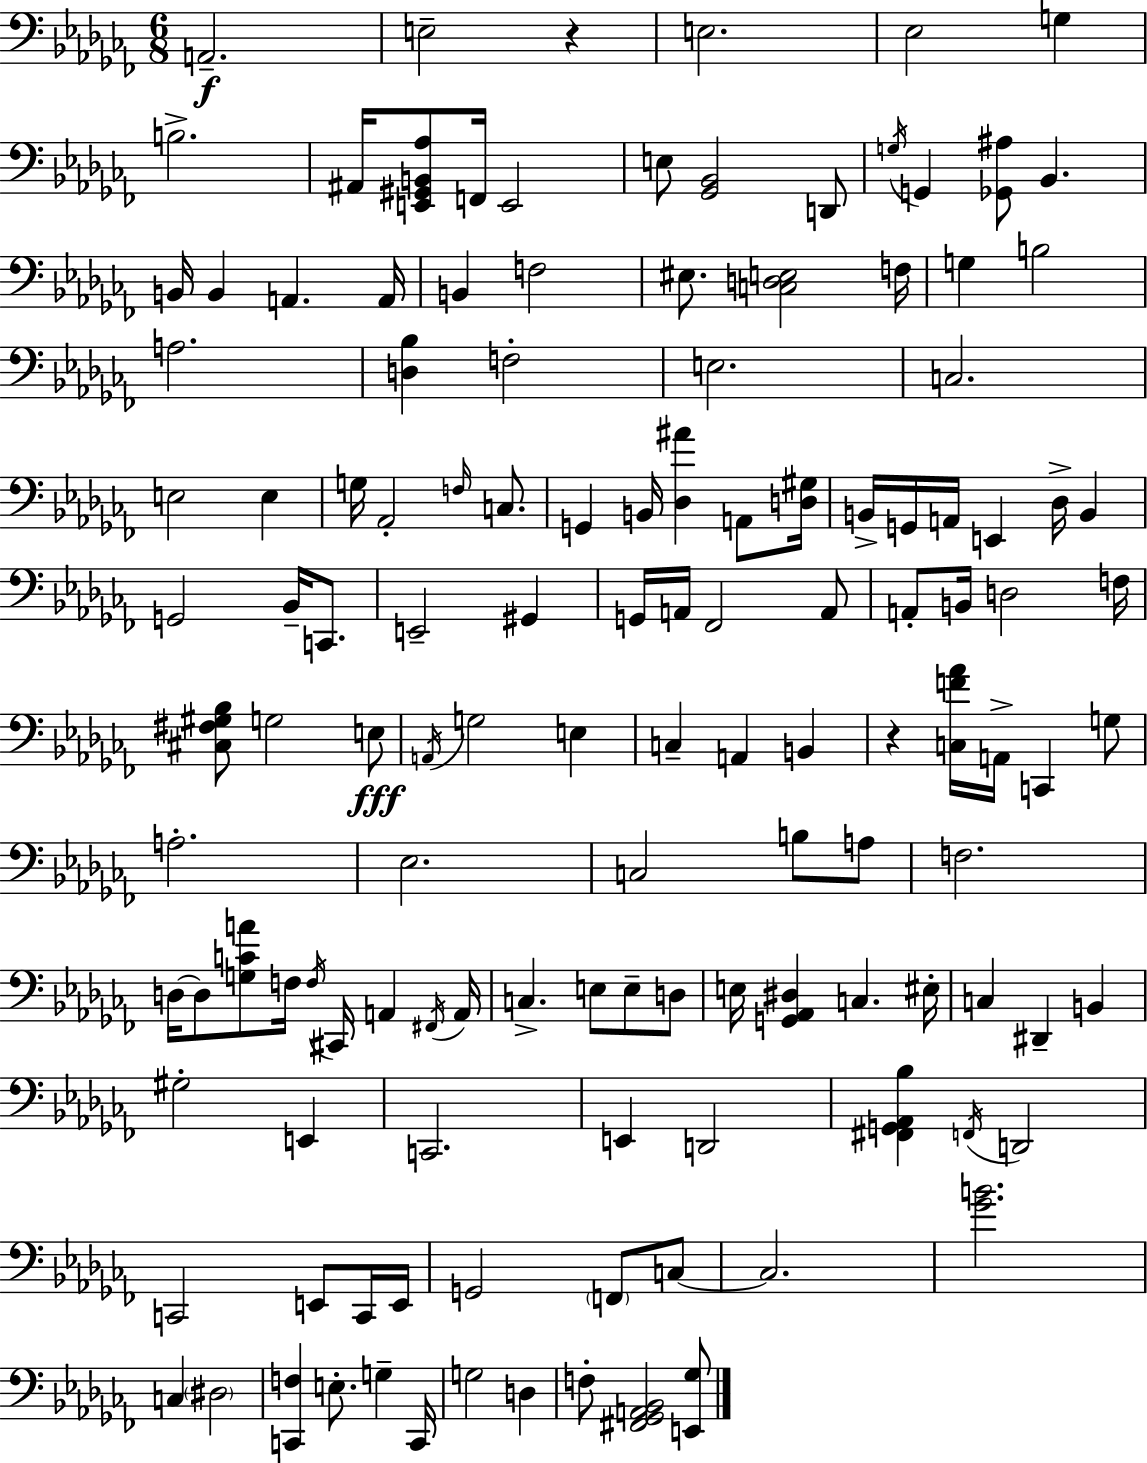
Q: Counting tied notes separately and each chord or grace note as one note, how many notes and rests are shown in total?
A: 132